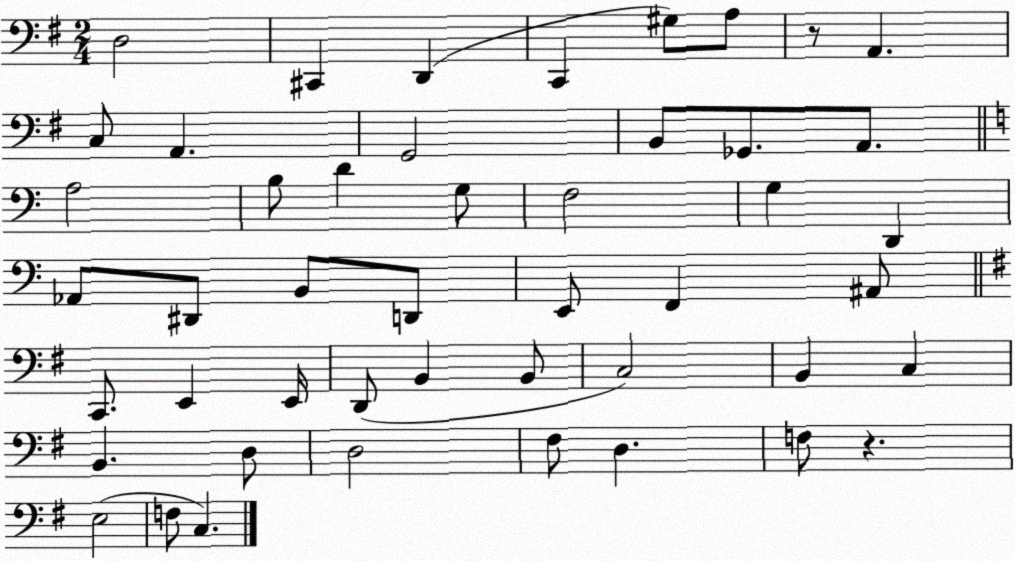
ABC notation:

X:1
T:
M:2/4
L:1/8
K:G clef=bass
D,4 | ^C,,2 (D,,2 | C,,2 ^G,) A, | z A,,3 |
C, A,,3 | G,,4 | B,, _G,,3/2 A,,3/2 ||
K:C clef=bass
A,4 | B, D2 G, | F,4 | G,2 D,,2 |
_A,, ^D,, B,, =D,, | E,, F,,2 ^A,, ||
K:G clef=bass
C,,3/2 E,,2 E,,/2 | (D,, B,,2 B,, | C,4) | B,,2 C,2 |
B,,3 D, | D,4 | F, D,3 | =F, z3 |
(E,4 | =F, C,3) |]